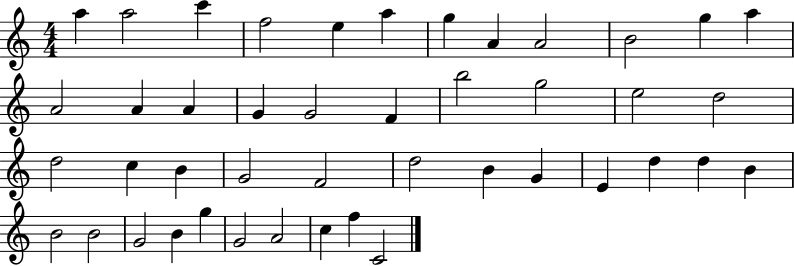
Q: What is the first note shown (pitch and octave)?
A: A5